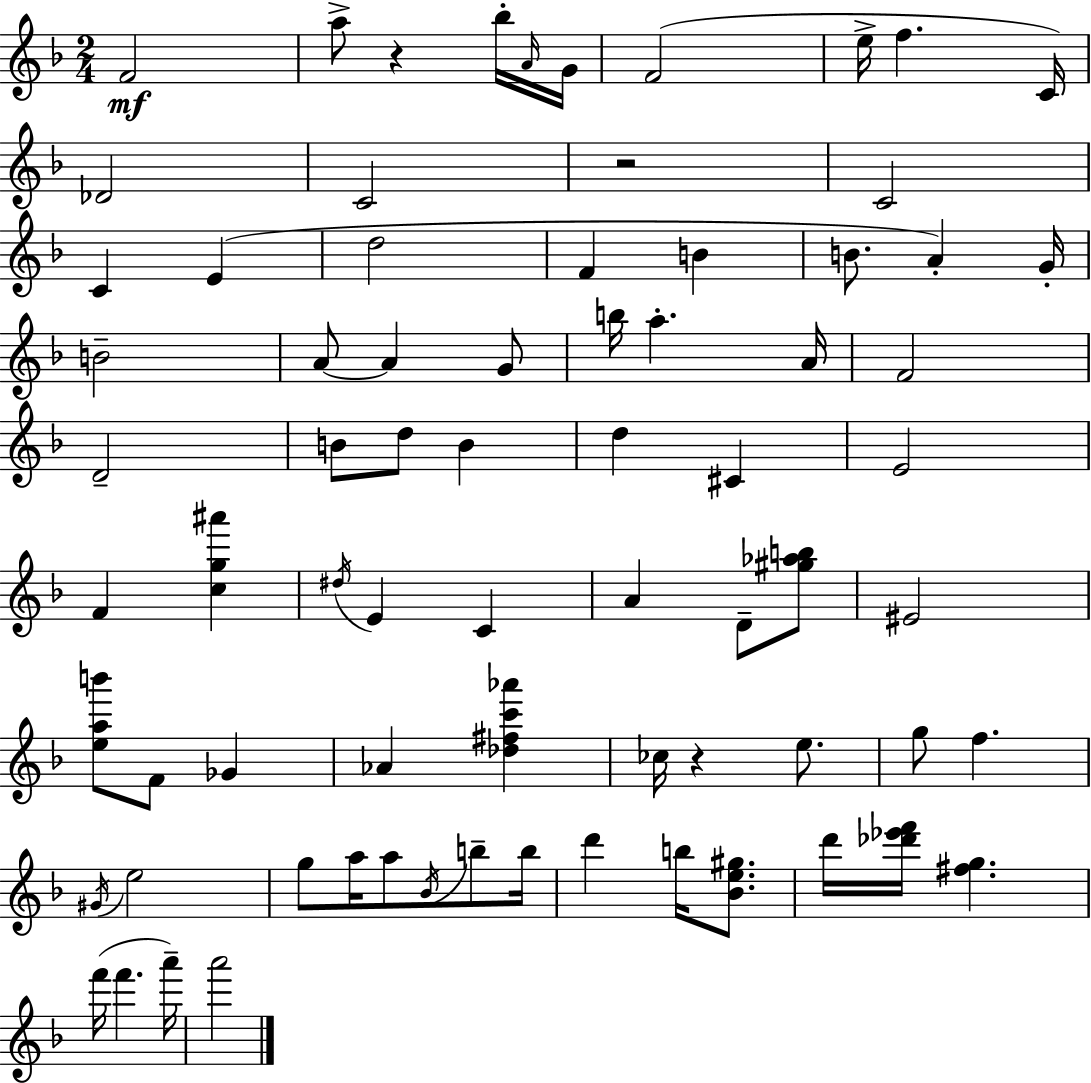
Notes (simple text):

F4/h A5/e R/q Bb5/s {A4/s} G4/s F4/h E5/s F5/q. C4/s Db4/h C4/h R/h C4/h C4/q E4/q D5/h F4/q B4/q B4/e. A4/q G4/s B4/h A4/e A4/q G4/e B5/s A5/q. A4/s F4/h D4/h B4/e D5/e B4/q D5/q C#4/q E4/h F4/q [C5,G5,A#6]/q {D#5/s} E4/q C4/q A4/q D4/e [G#5,Ab5,B5]/e E#4/h [E5,A5,B6]/e F4/e Gb4/q Ab4/q [Db5,F#5,C6,Ab6]/q Cb5/s R/q E5/e. G5/e F5/q. {G#4/s} E5/h G5/e A5/s A5/e {Bb4/s} B5/e B5/s D6/q B5/s [Bb4,E5,G#5]/e. D6/s [Db6,Eb6,F6]/s [F#5,G5]/q. F6/s F6/q. A6/s A6/h